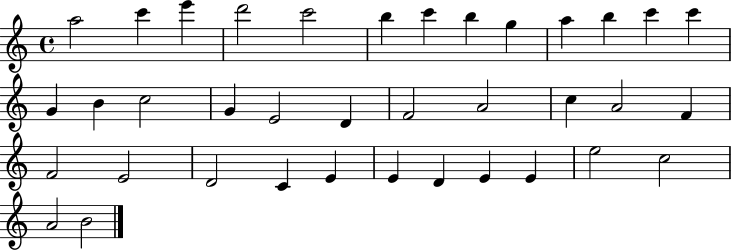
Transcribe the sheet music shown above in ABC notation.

X:1
T:
M:C
L:1/8
K:C
a4 c'2 e'2 | d'4 c'4 | b2 c'2 b2 g2 | a2 b2 c'2 c'2 |
G2 B2 c4 | G2 E4 D2 | F4 A4 | c2 A4 F2 |
F4 E4 | D4 C2 E2 | E2 D2 E2 E2 | e4 c4 |
A4 B4 |]